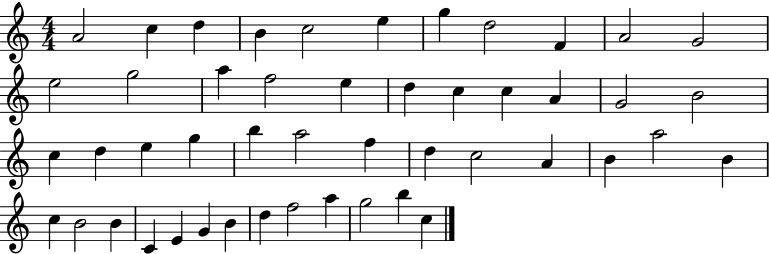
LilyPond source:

{
  \clef treble
  \numericTimeSignature
  \time 4/4
  \key c \major
  a'2 c''4 d''4 | b'4 c''2 e''4 | g''4 d''2 f'4 | a'2 g'2 | \break e''2 g''2 | a''4 f''2 e''4 | d''4 c''4 c''4 a'4 | g'2 b'2 | \break c''4 d''4 e''4 g''4 | b''4 a''2 f''4 | d''4 c''2 a'4 | b'4 a''2 b'4 | \break c''4 b'2 b'4 | c'4 e'4 g'4 b'4 | d''4 f''2 a''4 | g''2 b''4 c''4 | \break \bar "|."
}